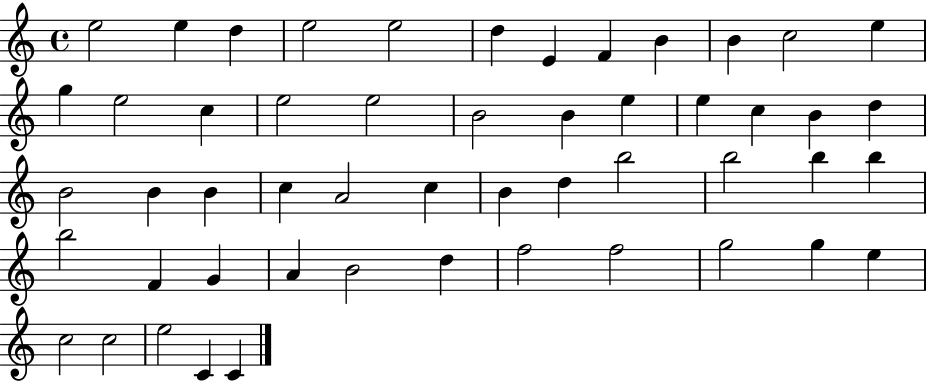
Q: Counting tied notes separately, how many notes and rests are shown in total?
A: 52